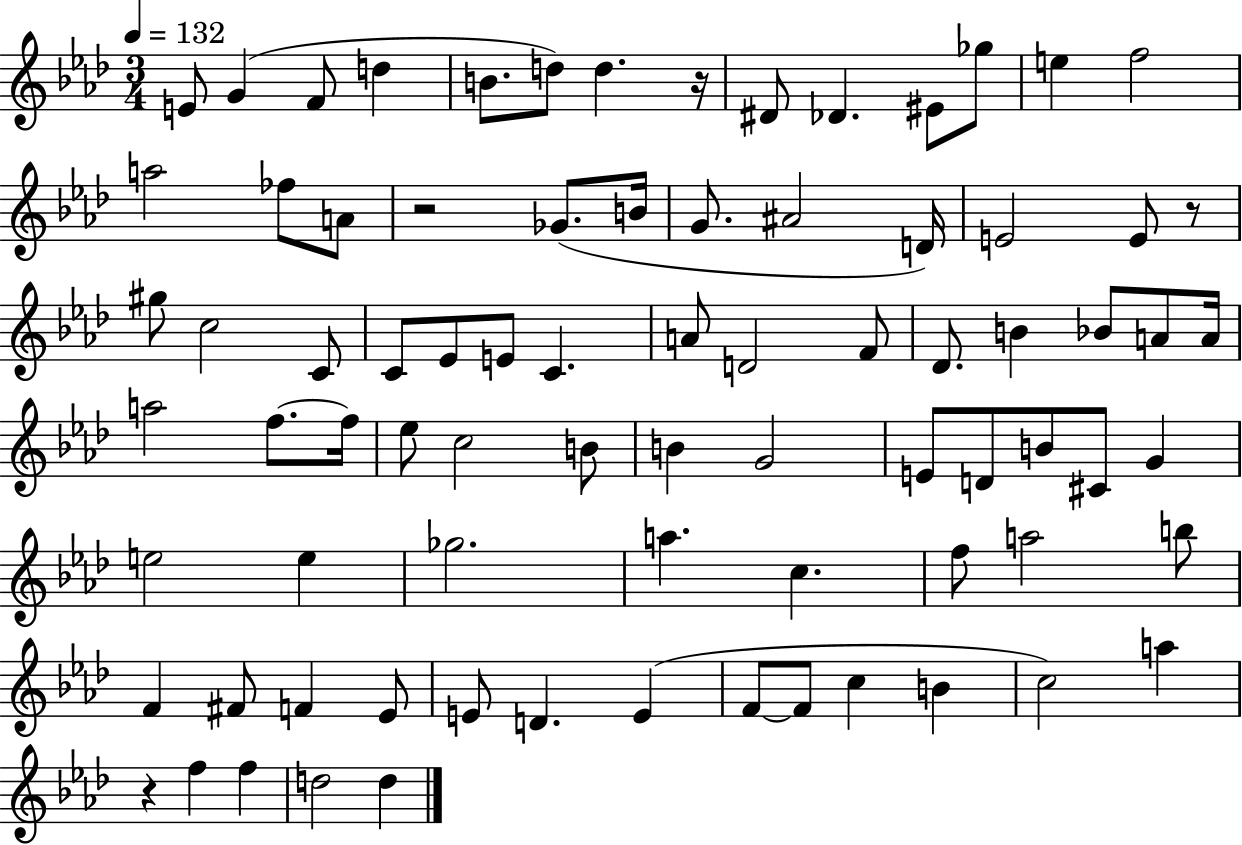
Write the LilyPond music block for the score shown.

{
  \clef treble
  \numericTimeSignature
  \time 3/4
  \key aes \major
  \tempo 4 = 132
  e'8 g'4( f'8 d''4 | b'8. d''8) d''4. r16 | dis'8 des'4. eis'8 ges''8 | e''4 f''2 | \break a''2 fes''8 a'8 | r2 ges'8.( b'16 | g'8. ais'2 d'16) | e'2 e'8 r8 | \break gis''8 c''2 c'8 | c'8 ees'8 e'8 c'4. | a'8 d'2 f'8 | des'8. b'4 bes'8 a'8 a'16 | \break a''2 f''8.~ f''16 | ees''8 c''2 b'8 | b'4 g'2 | e'8 d'8 b'8 cis'8 g'4 | \break e''2 e''4 | ges''2. | a''4. c''4. | f''8 a''2 b''8 | \break f'4 fis'8 f'4 ees'8 | e'8 d'4. e'4( | f'8~ f'8 c''4 b'4 | c''2) a''4 | \break r4 f''4 f''4 | d''2 d''4 | \bar "|."
}